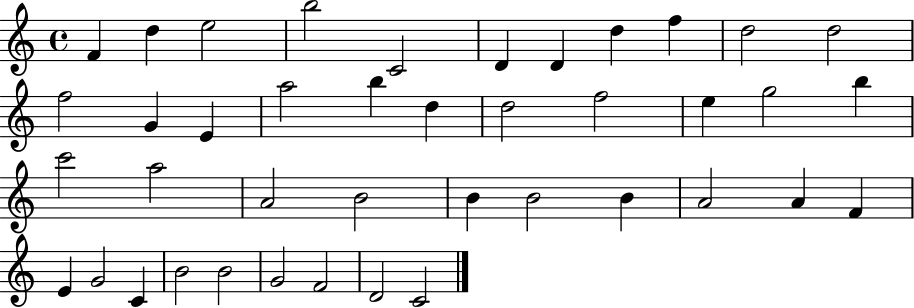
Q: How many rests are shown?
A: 0